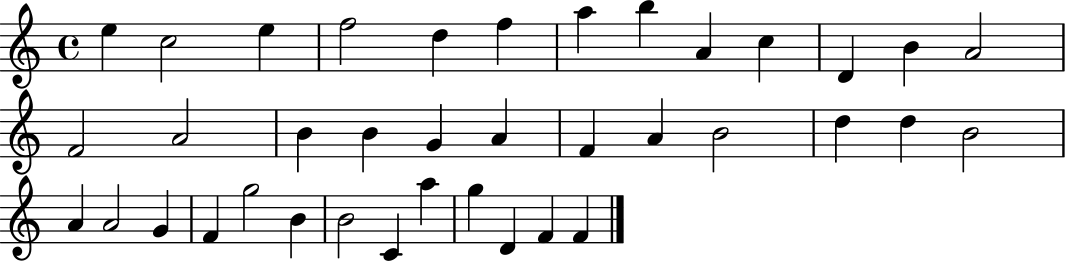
E5/q C5/h E5/q F5/h D5/q F5/q A5/q B5/q A4/q C5/q D4/q B4/q A4/h F4/h A4/h B4/q B4/q G4/q A4/q F4/q A4/q B4/h D5/q D5/q B4/h A4/q A4/h G4/q F4/q G5/h B4/q B4/h C4/q A5/q G5/q D4/q F4/q F4/q